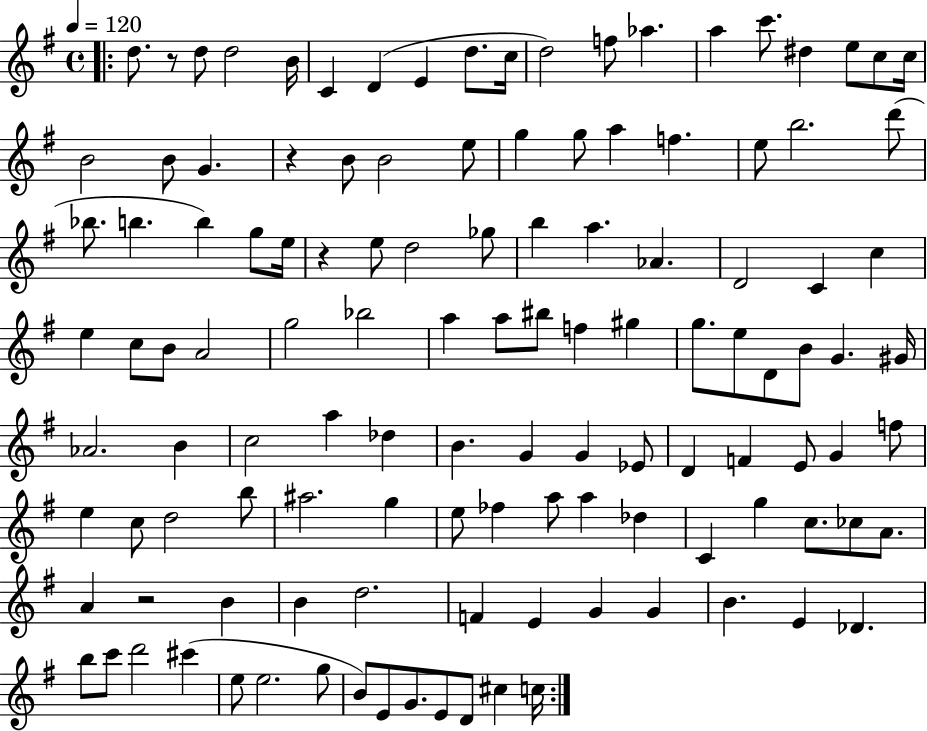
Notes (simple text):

D5/e. R/e D5/e D5/h B4/s C4/q D4/q E4/q D5/e. C5/s D5/h F5/e Ab5/q. A5/q C6/e. D#5/q E5/e C5/e C5/s B4/h B4/e G4/q. R/q B4/e B4/h E5/e G5/q G5/e A5/q F5/q. E5/e B5/h. D6/e Bb5/e. B5/q. B5/q G5/e E5/s R/q E5/e D5/h Gb5/e B5/q A5/q. Ab4/q. D4/h C4/q C5/q E5/q C5/e B4/e A4/h G5/h Bb5/h A5/q A5/e B#5/e F5/q G#5/q G5/e. E5/e D4/e B4/e G4/q. G#4/s Ab4/h. B4/q C5/h A5/q Db5/q B4/q. G4/q G4/q Eb4/e D4/q F4/q E4/e G4/q F5/e E5/q C5/e D5/h B5/e A#5/h. G5/q E5/e Fb5/q A5/e A5/q Db5/q C4/q G5/q C5/e. Cb5/e A4/e. A4/q R/h B4/q B4/q D5/h. F4/q E4/q G4/q G4/q B4/q. E4/q Db4/q. B5/e C6/e D6/h C#6/q E5/e E5/h. G5/e B4/e E4/e G4/e. E4/e D4/e C#5/q C5/s